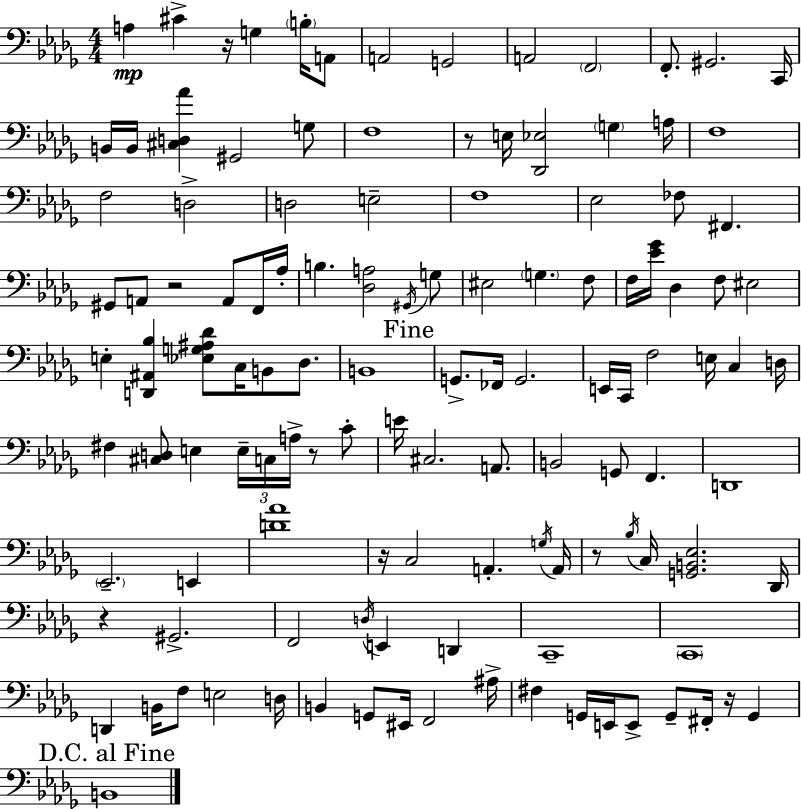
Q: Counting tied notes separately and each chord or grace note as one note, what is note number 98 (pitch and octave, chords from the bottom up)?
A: B2